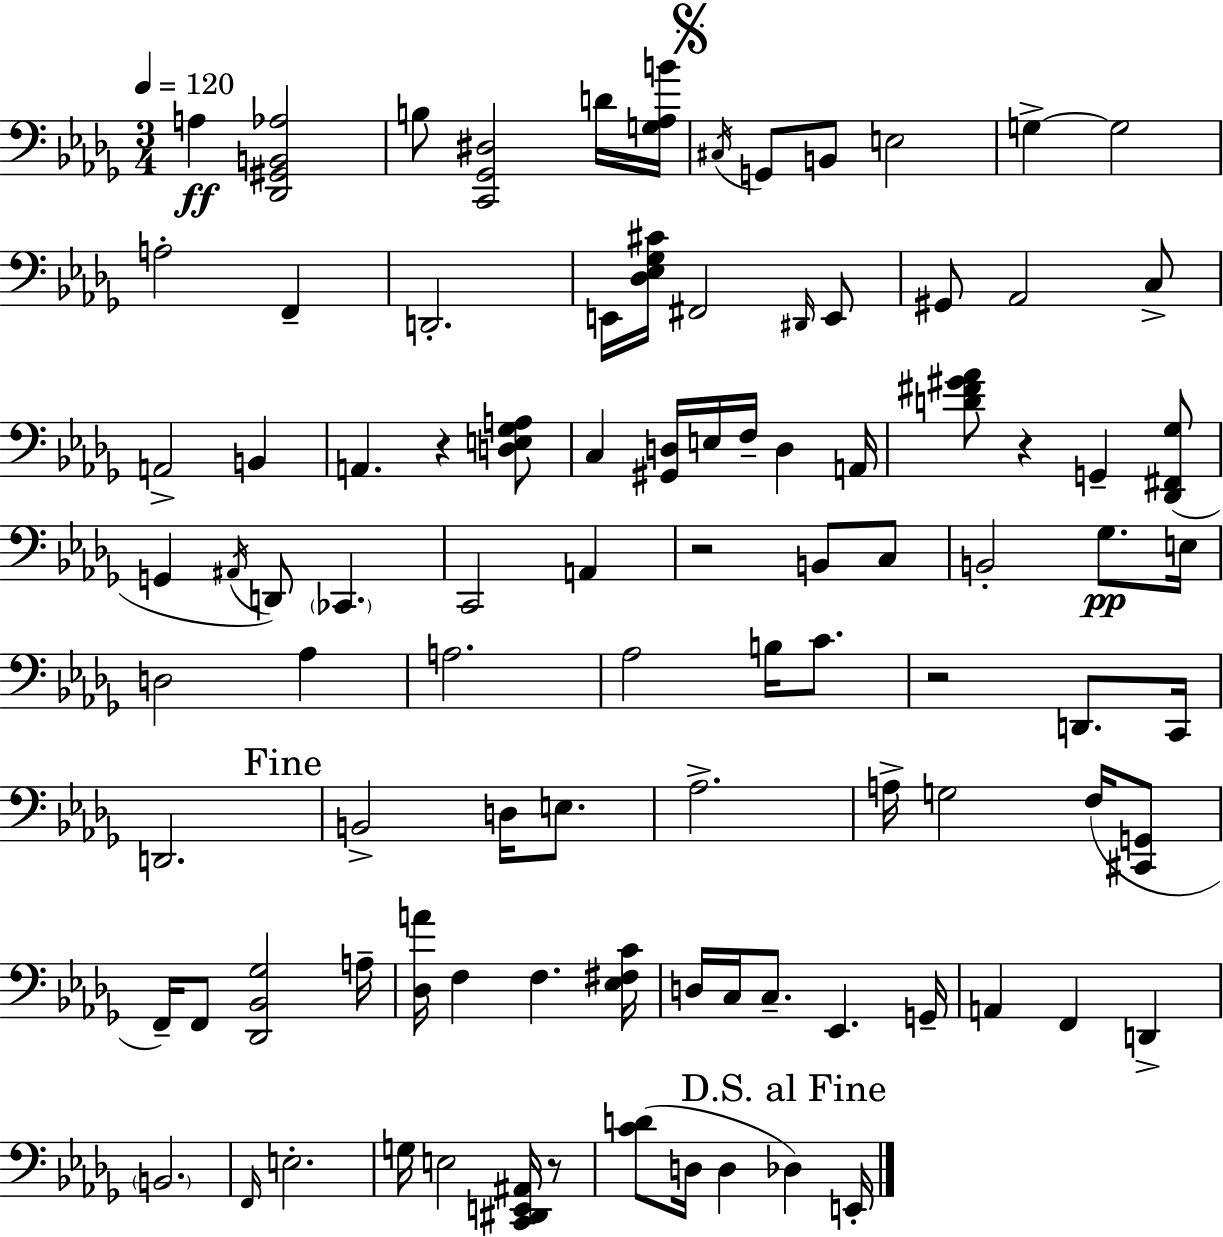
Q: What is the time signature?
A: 3/4